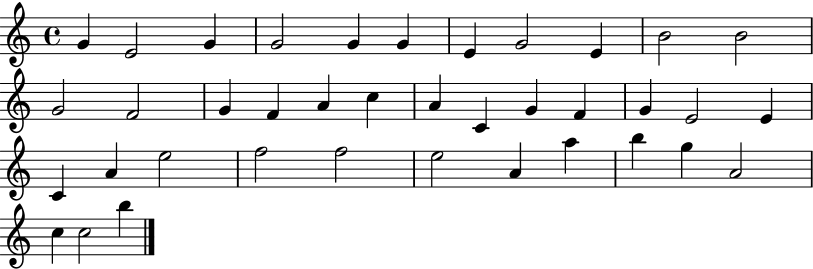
G4/q E4/h G4/q G4/h G4/q G4/q E4/q G4/h E4/q B4/h B4/h G4/h F4/h G4/q F4/q A4/q C5/q A4/q C4/q G4/q F4/q G4/q E4/h E4/q C4/q A4/q E5/h F5/h F5/h E5/h A4/q A5/q B5/q G5/q A4/h C5/q C5/h B5/q